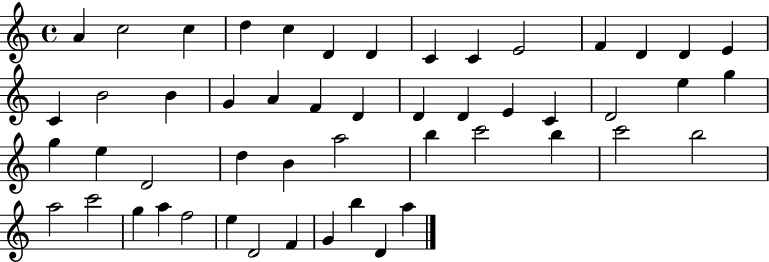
{
  \clef treble
  \time 4/4
  \defaultTimeSignature
  \key c \major
  a'4 c''2 c''4 | d''4 c''4 d'4 d'4 | c'4 c'4 e'2 | f'4 d'4 d'4 e'4 | \break c'4 b'2 b'4 | g'4 a'4 f'4 d'4 | d'4 d'4 e'4 c'4 | d'2 e''4 g''4 | \break g''4 e''4 d'2 | d''4 b'4 a''2 | b''4 c'''2 b''4 | c'''2 b''2 | \break a''2 c'''2 | g''4 a''4 f''2 | e''4 d'2 f'4 | g'4 b''4 d'4 a''4 | \break \bar "|."
}